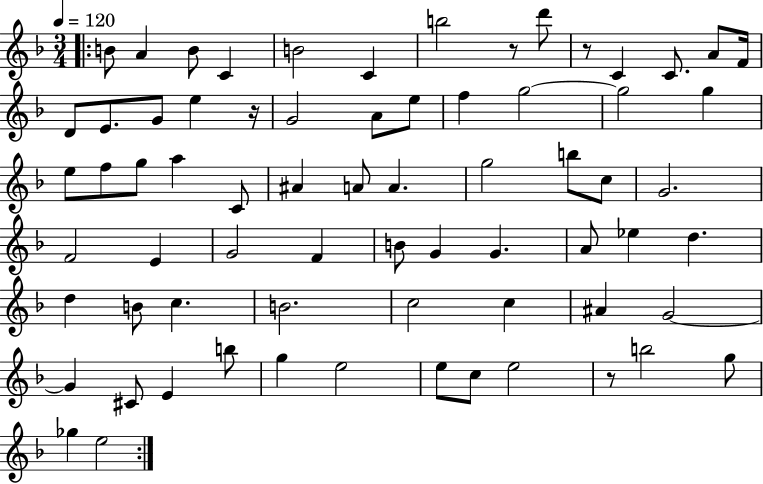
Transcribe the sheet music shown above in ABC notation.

X:1
T:
M:3/4
L:1/8
Q:1/4=120
K:F
|: =B A2 =B C2 | =B4 C2 | =b4 z d' | z C2 C3/2 A F/2 |
D E3/2 G e2 z/2 | G4 A e | f2 g4- | g4 g2 |
e f g a2 C | ^A2 =A =A3 | g4 =b c | G6 |
F4 E2 | G4 F2 | =B G2 G3 | A _e2 d3 |
d2 =B c3 | =B6 | c4 c2 | ^A2 G4- |
G2 ^C E2 =b | g2 e4 | e c e4 | z =b4 g |
_g2 e4 :|